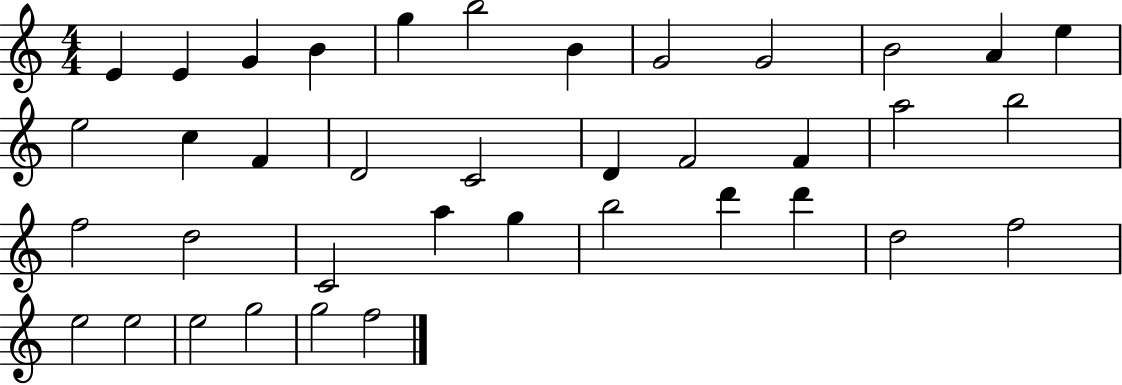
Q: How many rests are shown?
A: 0